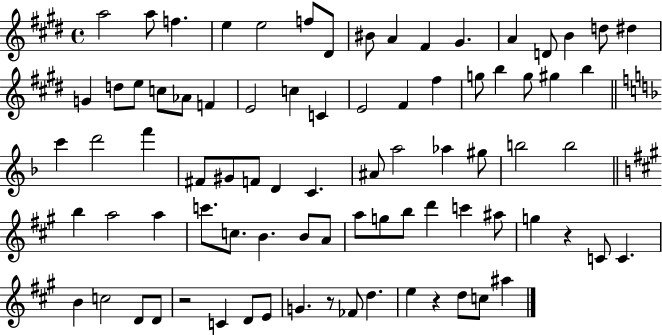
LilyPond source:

{
  \clef treble
  \time 4/4
  \defaultTimeSignature
  \key e \major
  a''2 a''8 f''4. | e''4 e''2 f''8 dis'8 | bis'8 a'4 fis'4 gis'4. | a'4 d'8 b'4 d''8 dis''4 | \break g'4 d''8 e''8 c''8 aes'8 f'4 | e'2 c''4 c'4 | e'2 fis'4 fis''4 | g''8 b''4 g''8 gis''4 b''4 | \break \bar "||" \break \key f \major c'''4 d'''2 f'''4 | fis'8 gis'8 f'8 d'4 c'4. | ais'8 a''2 aes''4 gis''8 | b''2 b''2 | \break \bar "||" \break \key a \major b''4 a''2 a''4 | c'''8. c''8. b'4. b'8 a'8 | a''8 g''8 b''8 d'''4 c'''4 ais''8 | g''4 r4 c'8 c'4. | \break b'4 c''2 d'8 d'8 | r2 c'4 d'8 e'8 | g'4. r8 fes'8 d''4. | e''4 r4 d''8 c''8 ais''4 | \break \bar "|."
}